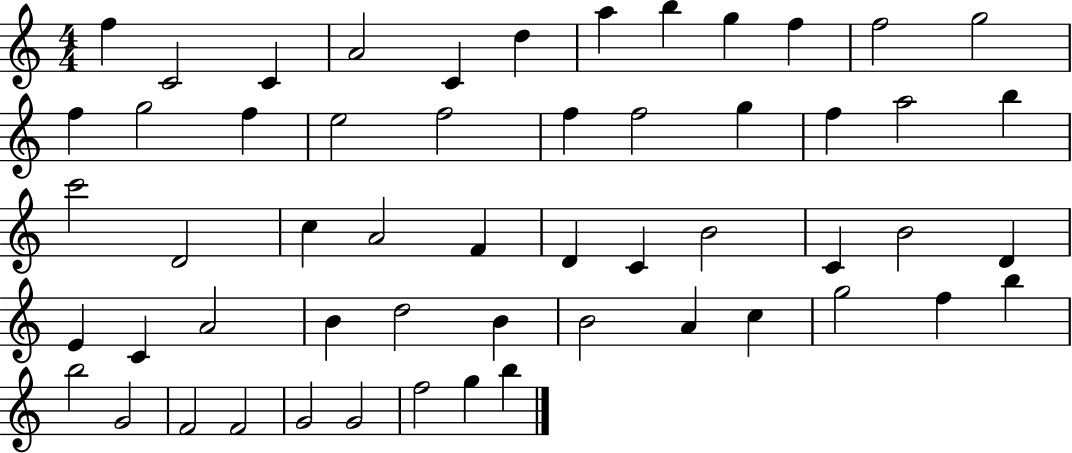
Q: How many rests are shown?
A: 0